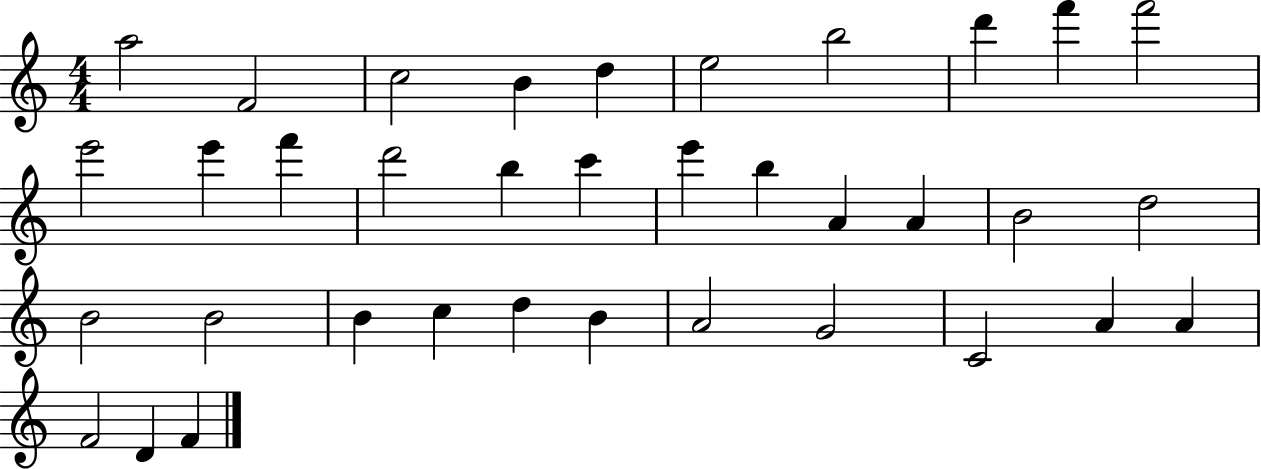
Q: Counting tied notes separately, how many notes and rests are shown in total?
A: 36